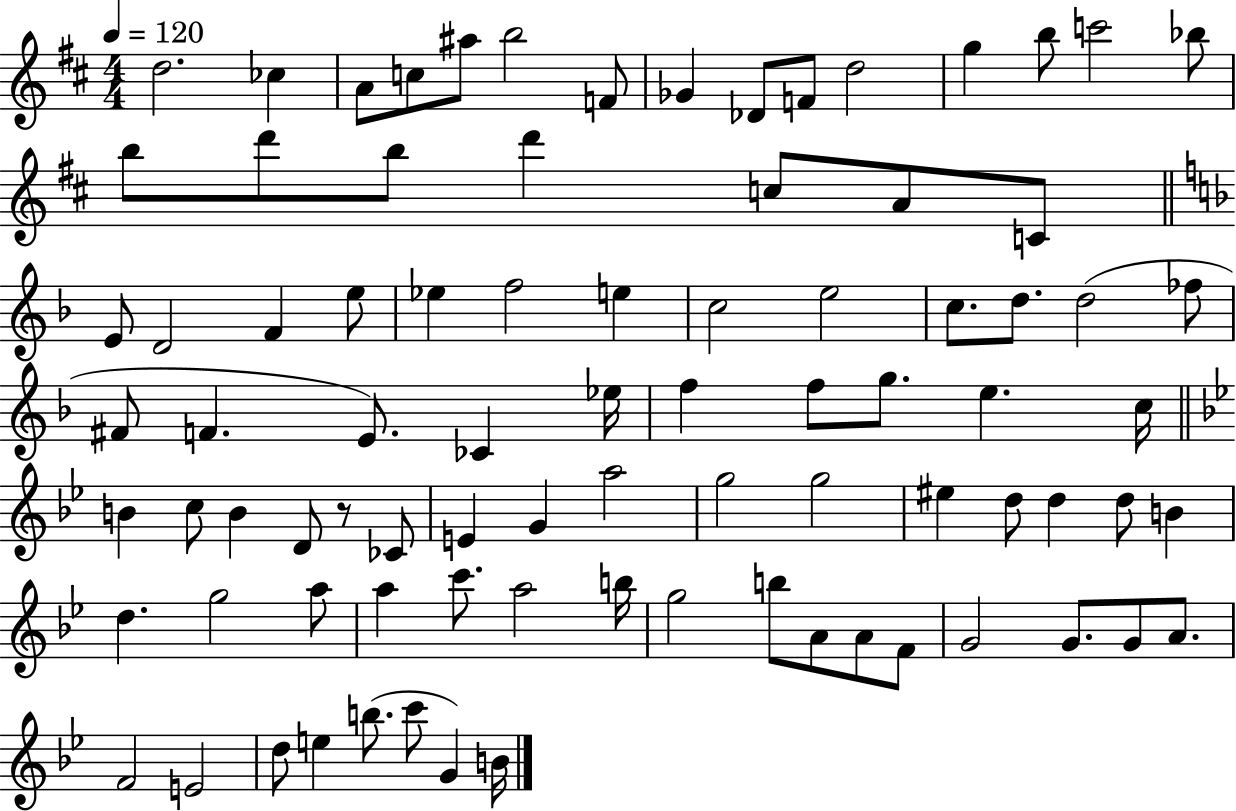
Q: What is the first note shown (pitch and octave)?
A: D5